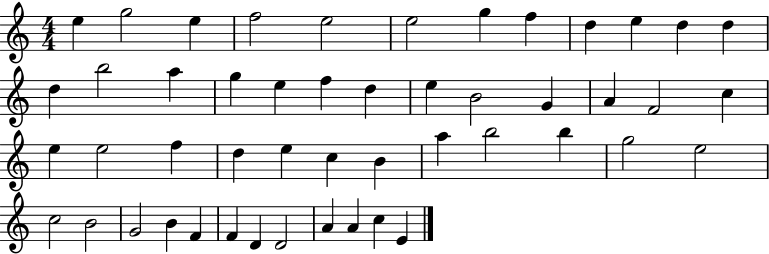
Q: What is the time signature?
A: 4/4